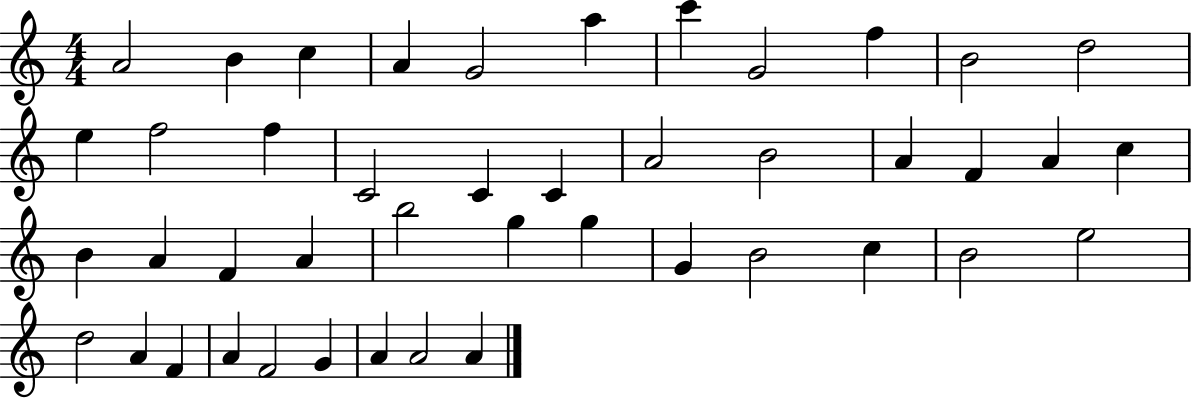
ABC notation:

X:1
T:
M:4/4
L:1/8
K:C
A4 B2 c2 | A2 G4 a2 | c'2 G4 f2 | B4 d4 |
e2 f4 f2 | C4 C2 C2 | A4 B4 | A2 F2 A2 c2 |
B2 A2 F2 A2 | b4 g2 g2 | G2 B4 c2 | B4 e4 |
d4 A2 F2 | A2 F4 G2 | A2 A4 A2 |]